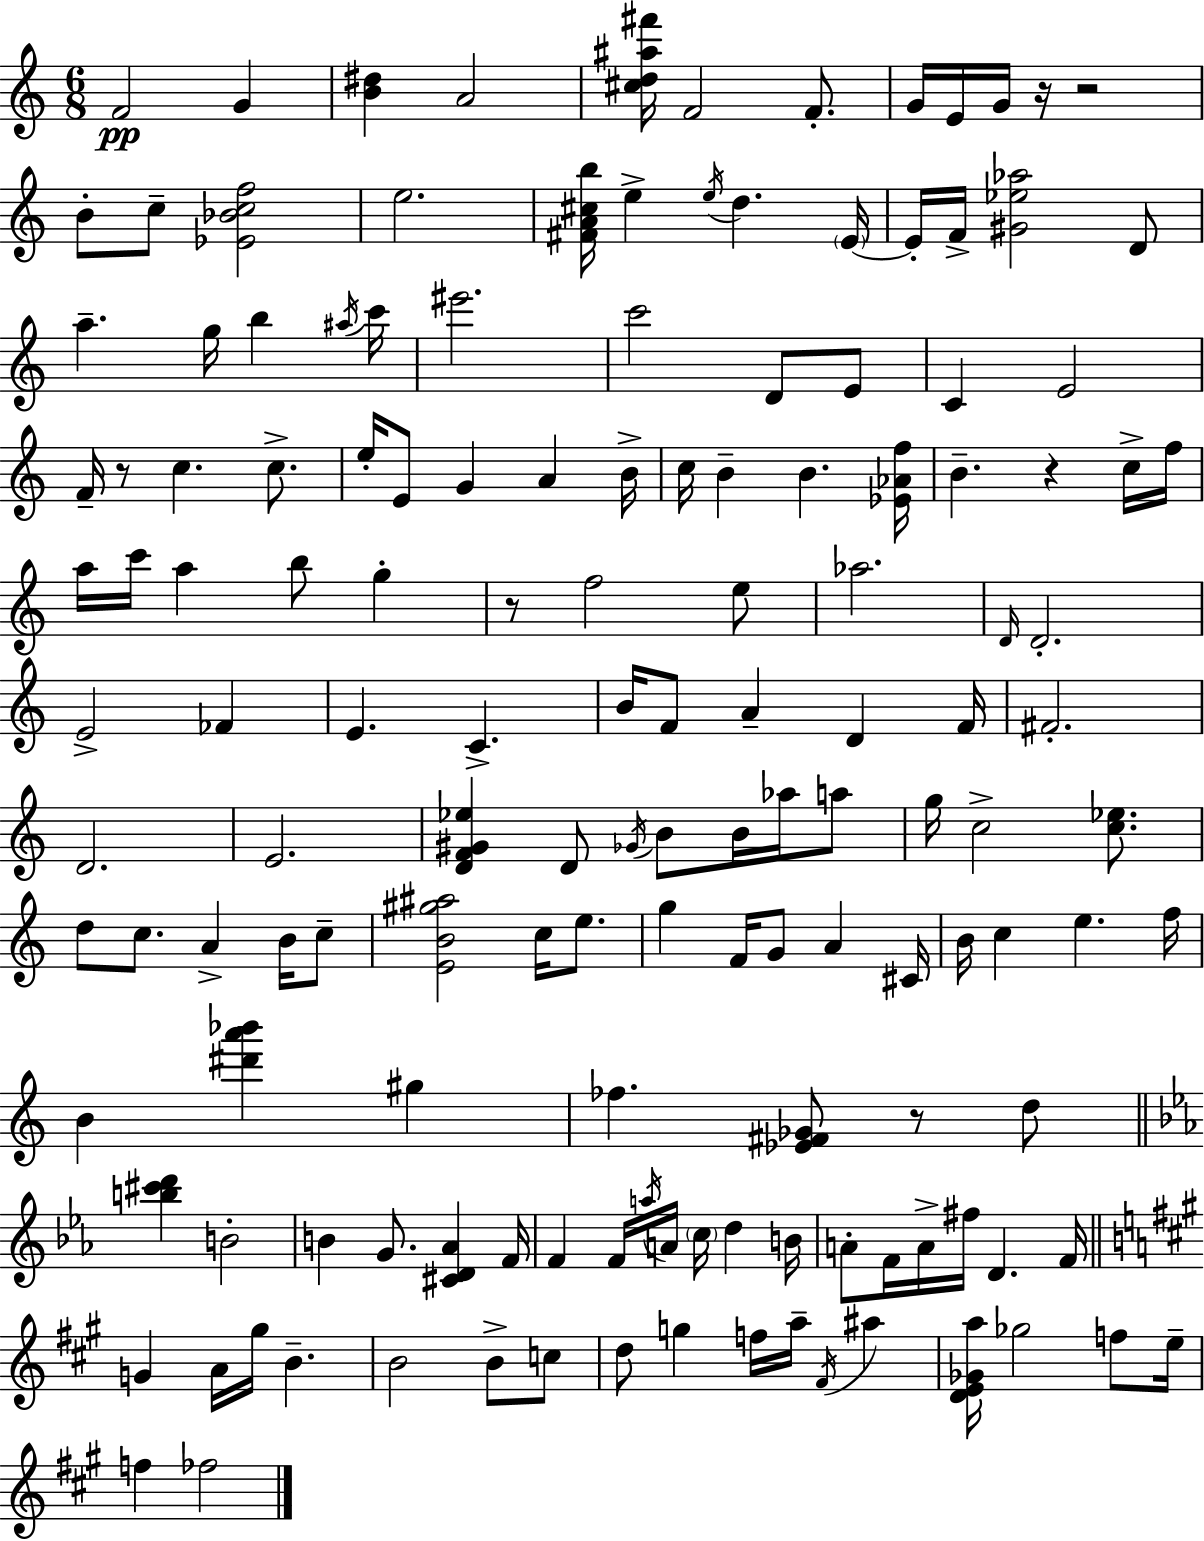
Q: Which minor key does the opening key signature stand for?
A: A minor